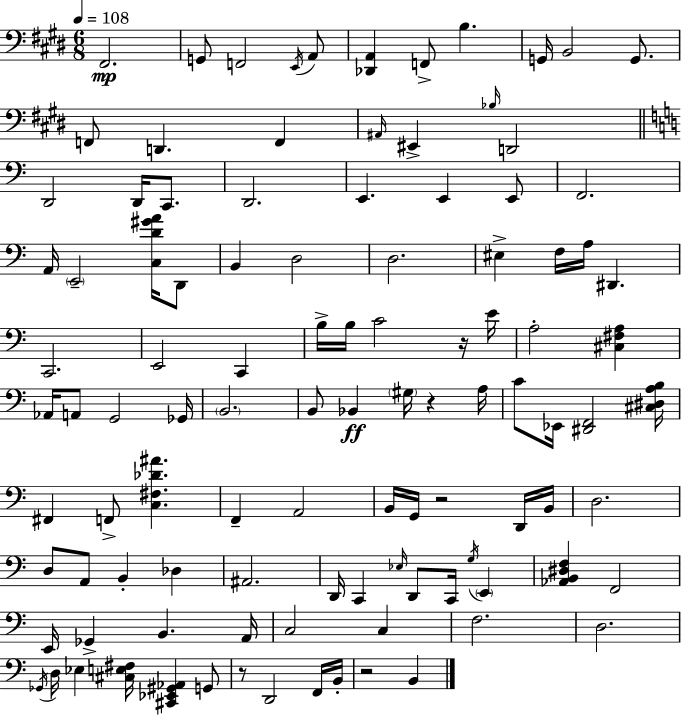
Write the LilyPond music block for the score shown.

{
  \clef bass
  \numericTimeSignature
  \time 6/8
  \key e \major
  \tempo 4 = 108
  fis,2.\mp | g,8 f,2 \acciaccatura { e,16 } a,8 | <des, a,>4 f,8-> b4. | g,16 b,2 g,8. | \break f,8 d,4. f,4 | \grace { ais,16 } eis,4-> \grace { bes16 } d,2 | \bar "||" \break \key a \minor d,2 d,16 c,8. | d,2. | e,4. e,4 e,8 | f,2. | \break a,16 \parenthesize e,2-- <c d' gis' a'>16 d,8 | b,4 d2 | d2. | eis4-> f16 a16 dis,4. | \break c,2. | e,2 c,4 | b16-> b16 c'2 r16 e'16 | a2-. <cis fis a>4 | \break aes,16 a,8 g,2 ges,16 | \parenthesize b,2. | b,8 bes,4\ff \parenthesize gis16 r4 a16 | c'8 ees,16 <dis, f,>2 <cis dis a b>16 | \break fis,4 f,8-> <c fis des' ais'>4. | f,4-- a,2 | b,16 g,16 r2 d,16 b,16 | d2. | \break d8 a,8 b,4-. des4 | ais,2. | d,16 c,4 \grace { ees16 } d,8 c,16 \acciaccatura { g16 } \parenthesize e,4 | <aes, b, dis f>4 f,2 | \break e,16 ges,4-> b,4. a,16 | c2 c4 | f2. | d2. | \break \acciaccatura { ges,16 } d16 ees4 <cis e fis>16 <cis, ees, gis, aes,>4 g,8 | r8 d,2 f,16 b,16-. | r2 b,4 | \bar "|."
}